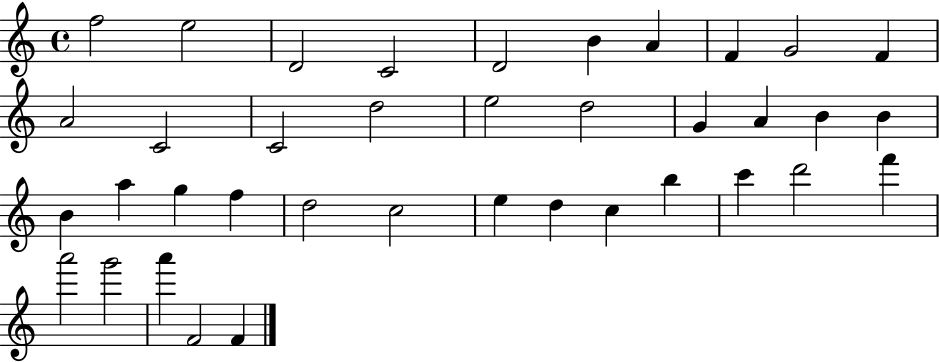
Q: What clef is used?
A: treble